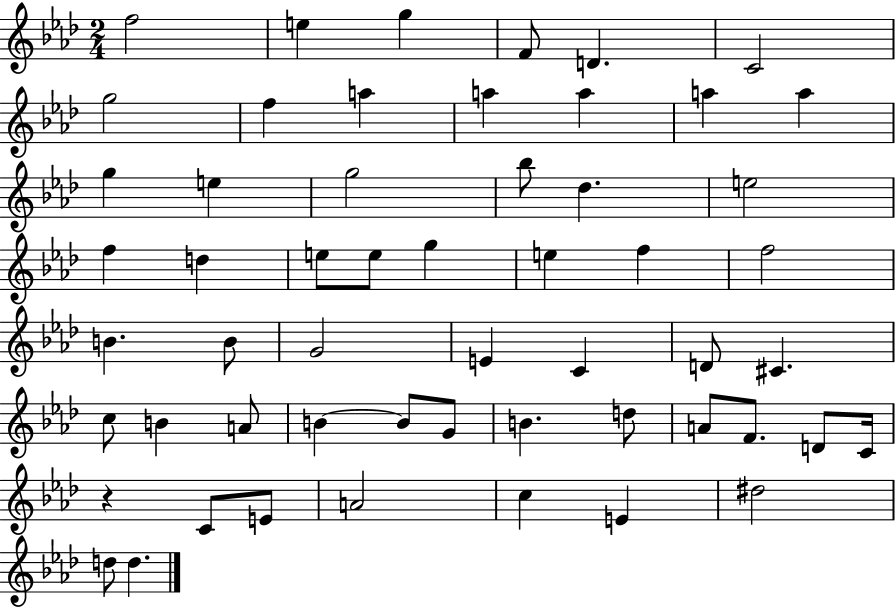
{
  \clef treble
  \numericTimeSignature
  \time 2/4
  \key aes \major
  f''2 | e''4 g''4 | f'8 d'4. | c'2 | \break g''2 | f''4 a''4 | a''4 a''4 | a''4 a''4 | \break g''4 e''4 | g''2 | bes''8 des''4. | e''2 | \break f''4 d''4 | e''8 e''8 g''4 | e''4 f''4 | f''2 | \break b'4. b'8 | g'2 | e'4 c'4 | d'8 cis'4. | \break c''8 b'4 a'8 | b'4~ b'8 g'8 | b'4. d''8 | a'8 f'8. d'8 c'16 | \break r4 c'8 e'8 | a'2 | c''4 e'4 | dis''2 | \break d''8 d''4. | \bar "|."
}